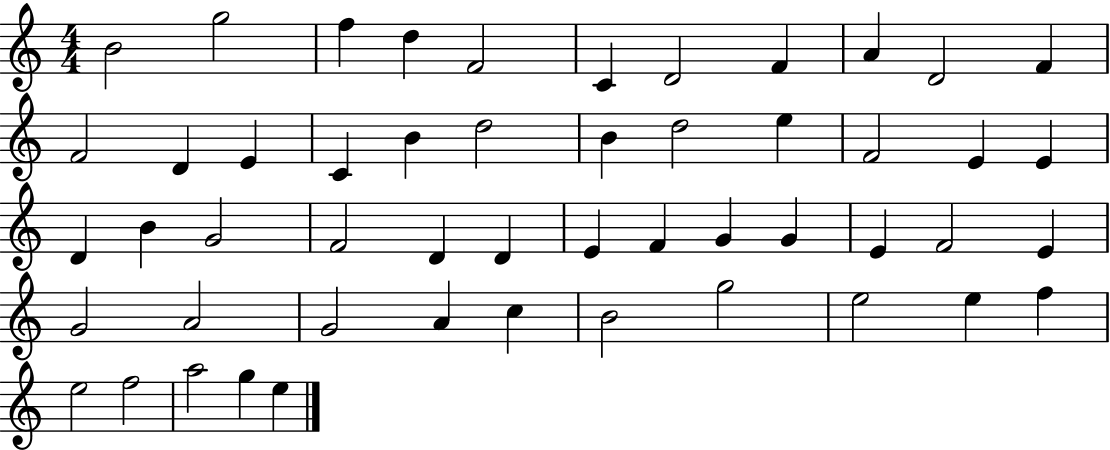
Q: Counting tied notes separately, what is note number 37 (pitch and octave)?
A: G4